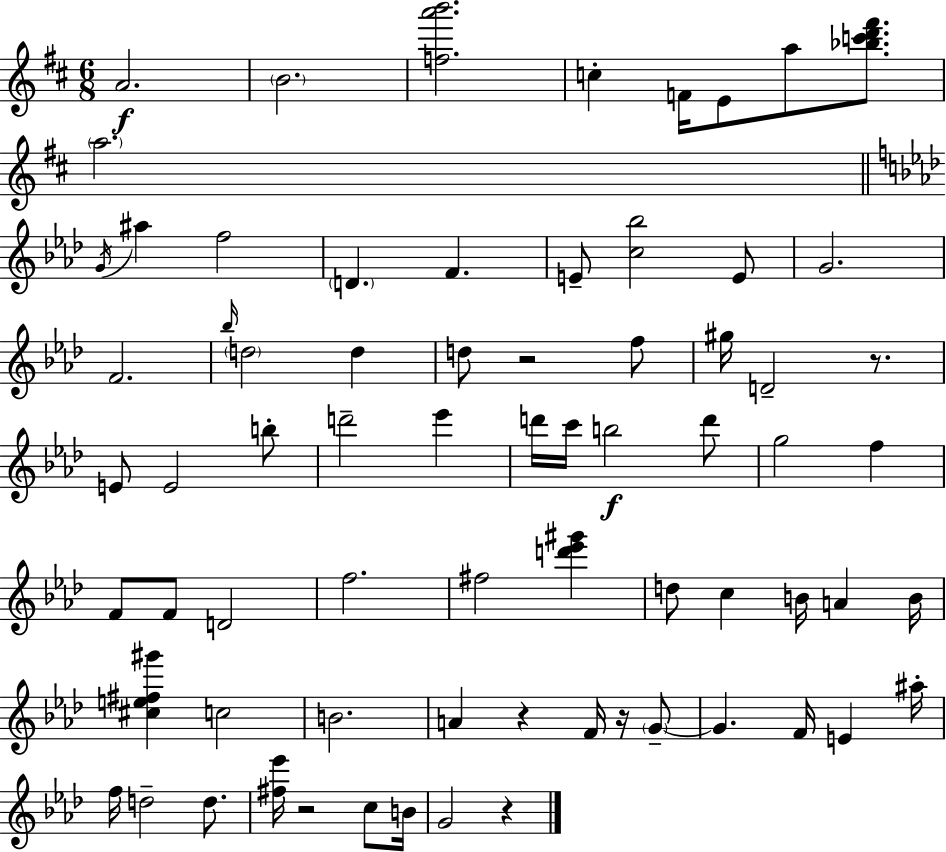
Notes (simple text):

A4/h. B4/h. [F5,A6,B6]/h. C5/q F4/s E4/e A5/e [Bb5,C6,D6,F#6]/e. A5/h. {G4/s} A#5/q F5/h D4/q. F4/q. E4/e [C5,Bb5]/h E4/e G4/h. F4/h. {Bb5/s} D5/h D5/q D5/e R/h F5/e G#5/s D4/h R/e. E4/e E4/h B5/e D6/h Eb6/q D6/s C6/s B5/h D6/e G5/h F5/q F4/e F4/e D4/h F5/h. F#5/h [D6,Eb6,G#6]/q D5/e C5/q B4/s A4/q B4/s [C#5,E5,F#5,G#6]/q C5/h B4/h. A4/q R/q F4/s R/s G4/e G4/q. F4/s E4/q A#5/s F5/s D5/h D5/e. [F#5,Eb6]/s R/h C5/e B4/s G4/h R/q